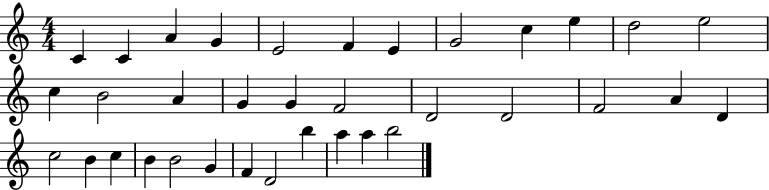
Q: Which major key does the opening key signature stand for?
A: C major